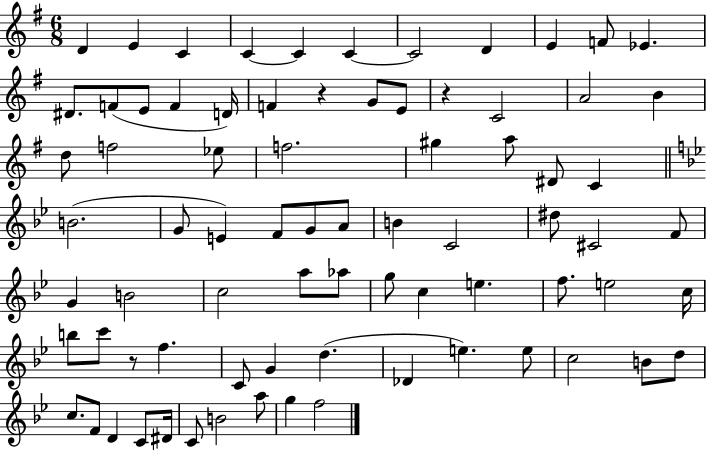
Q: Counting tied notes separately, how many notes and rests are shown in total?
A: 77